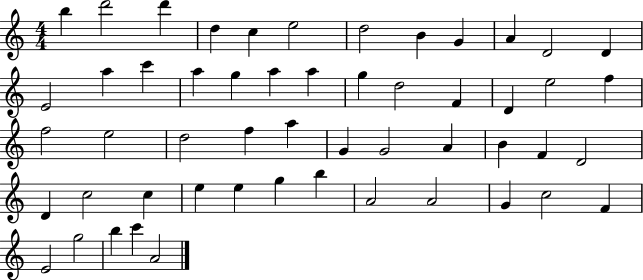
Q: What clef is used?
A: treble